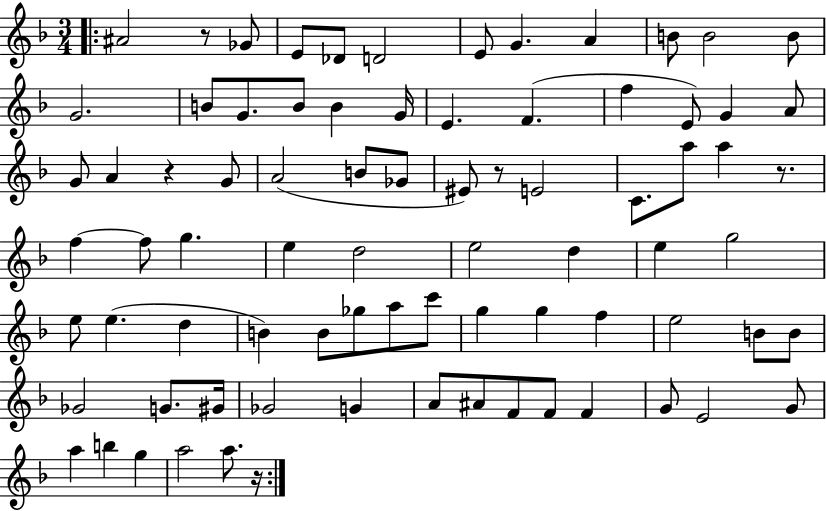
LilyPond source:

{
  \clef treble
  \numericTimeSignature
  \time 3/4
  \key f \major
  \repeat volta 2 { \bar ".|:" ais'2 r8 ges'8 | e'8 des'8 d'2 | e'8 g'4. a'4 | b'8 b'2 b'8 | \break g'2. | b'8 g'8. b'8 b'4 g'16 | e'4. f'4.( | f''4 e'8) g'4 a'8 | \break g'8 a'4 r4 g'8 | a'2( b'8 ges'8 | eis'8) r8 e'2 | c'8. a''8 a''4 r8. | \break f''4~ f''8 g''4. | e''4 d''2 | e''2 d''4 | e''4 g''2 | \break e''8 e''4.( d''4 | b'4) b'8 ges''8 a''8 c'''8 | g''4 g''4 f''4 | e''2 b'8 b'8 | \break ges'2 g'8. gis'16 | ges'2 g'4 | a'8 ais'8 f'8 f'8 f'4 | g'8 e'2 g'8 | \break a''4 b''4 g''4 | a''2 a''8. r16 | }
}